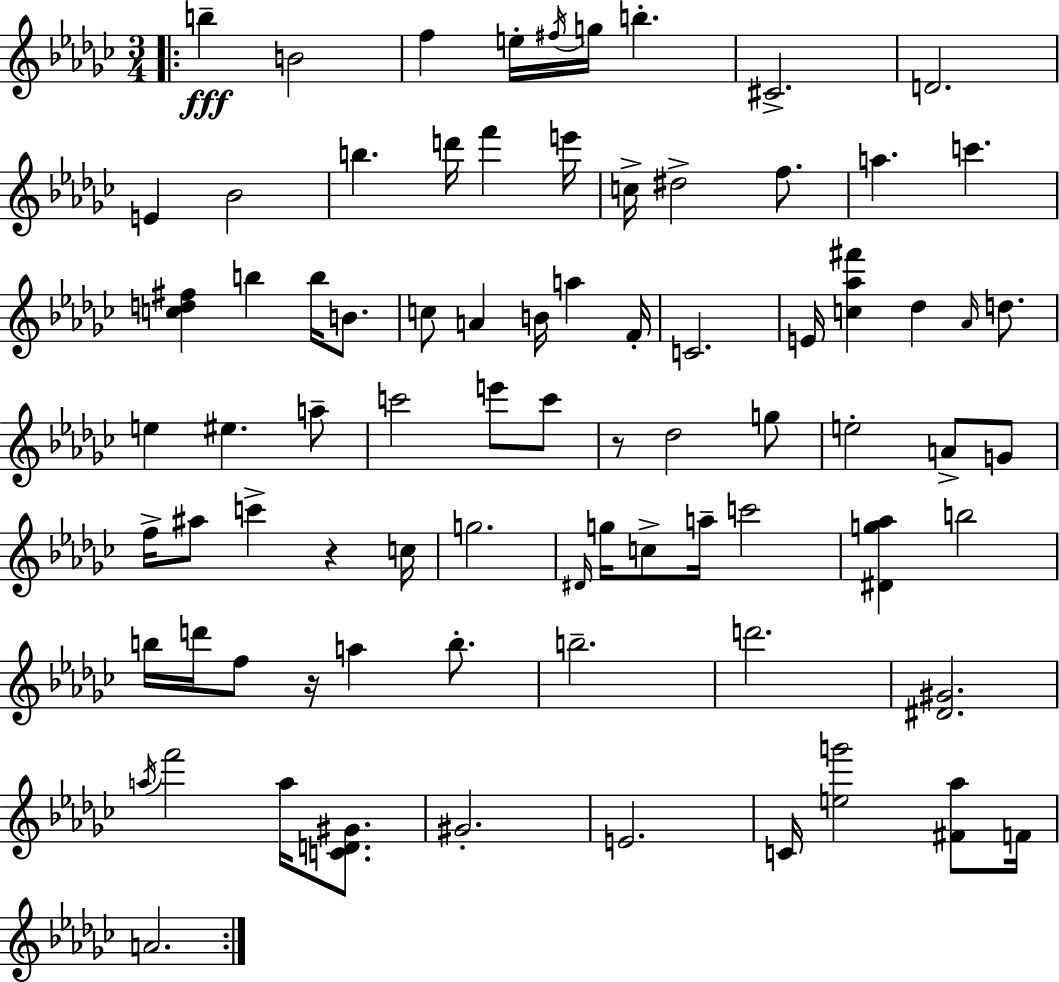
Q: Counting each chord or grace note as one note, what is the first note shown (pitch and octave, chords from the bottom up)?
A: B5